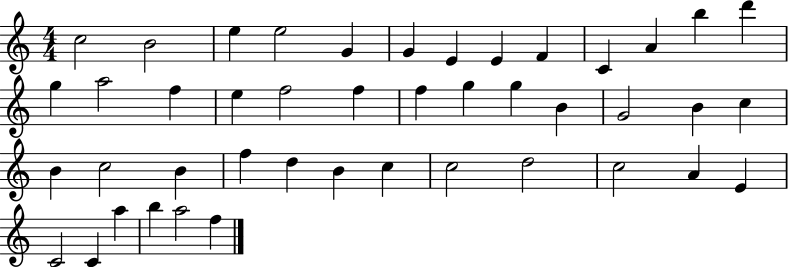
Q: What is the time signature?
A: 4/4